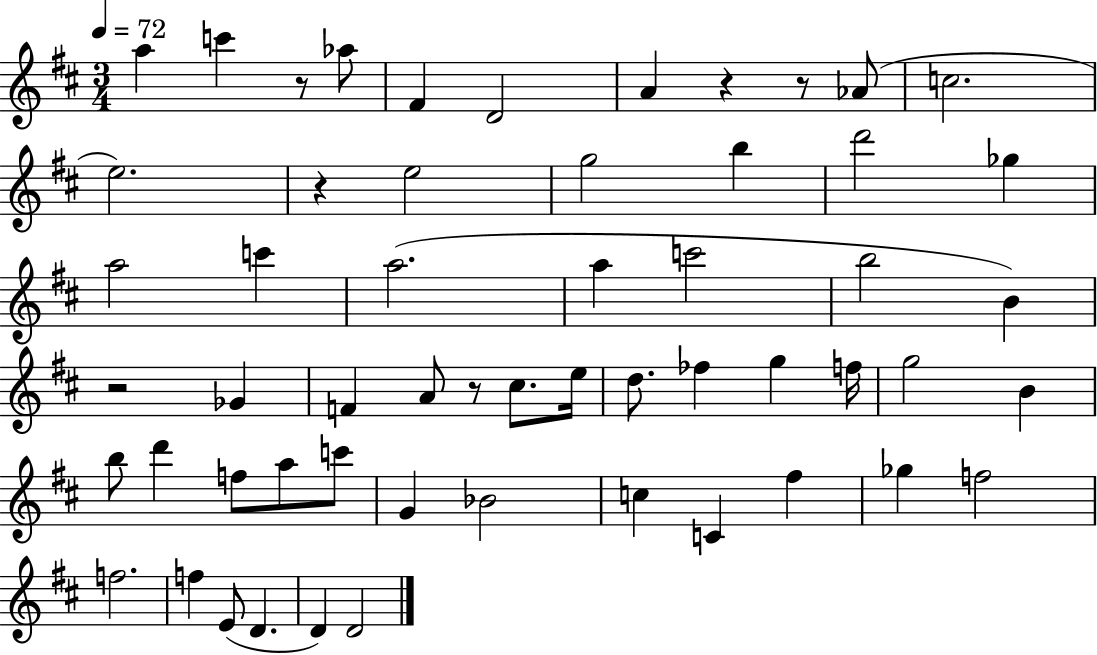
{
  \clef treble
  \numericTimeSignature
  \time 3/4
  \key d \major
  \tempo 4 = 72
  a''4 c'''4 r8 aes''8 | fis'4 d'2 | a'4 r4 r8 aes'8( | c''2. | \break e''2.) | r4 e''2 | g''2 b''4 | d'''2 ges''4 | \break a''2 c'''4 | a''2.( | a''4 c'''2 | b''2 b'4) | \break r2 ges'4 | f'4 a'8 r8 cis''8. e''16 | d''8. fes''4 g''4 f''16 | g''2 b'4 | \break b''8 d'''4 f''8 a''8 c'''8 | g'4 bes'2 | c''4 c'4 fis''4 | ges''4 f''2 | \break f''2. | f''4 e'8( d'4. | d'4) d'2 | \bar "|."
}